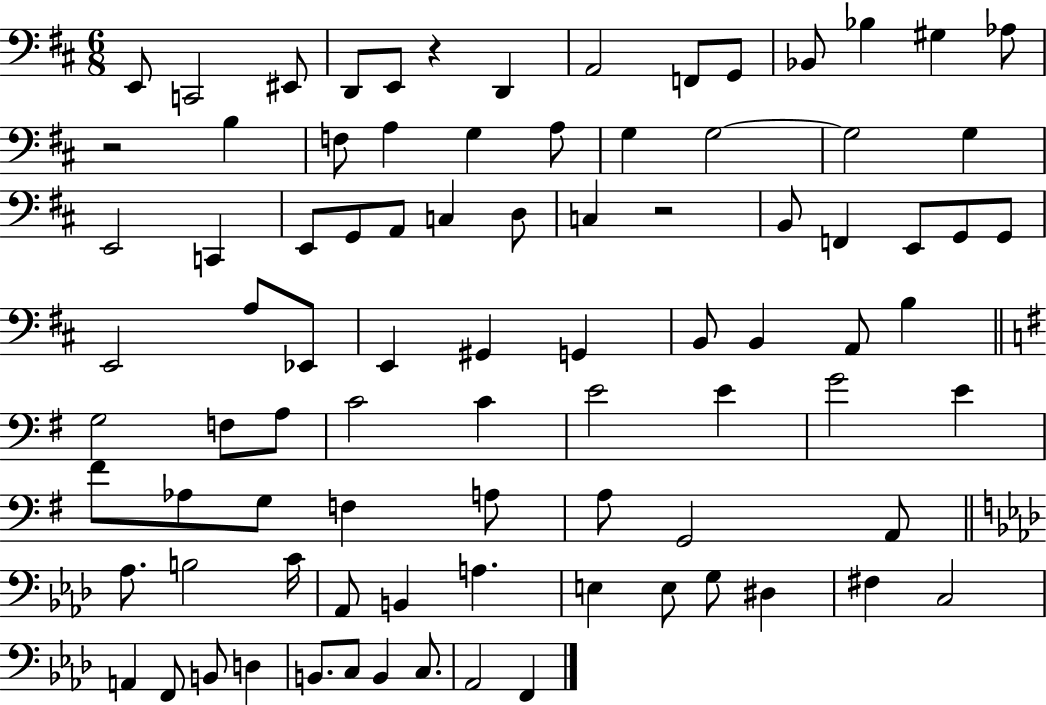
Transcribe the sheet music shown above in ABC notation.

X:1
T:
M:6/8
L:1/8
K:D clef=bass
E,, =C,,4 ^E,, | D,, E,, z2 D,,2 | A,,4 =F,, G,, | _B,, _B,2 ^G,2 _A, |
z4 B,2 | =F, A,2 G,2 A, | G,2 G,4- | G,4 G,2 |
E,,4 =C,,2 | E,, G,, A,, =C,2 D, | =C,2 z4 | B,, =F,,2 E,, G,, G,, |
E,,4 A, _E,, | E,,2 ^G,,2 =G,,2 | B,, B,,2 A,, B,2 ||
K:Em clef=bass
G,4 =F, A, | C4 C2 | E4 E2 | G4 E2 |
F _A, G, =F,2 =A, | A, G,,4 A,, ||
K:Ab clef=bass
A,3/2 =B,4 C/2 | A,, =B,,2 =A,3 | =E,2 =E, G, ^D,2 | ^F,2 C,4 |
=A,,2 F,, =B,, =D,2 | =B,,3/2 C, =B,,2 C,3/2 | A,,4 F,,2 |]